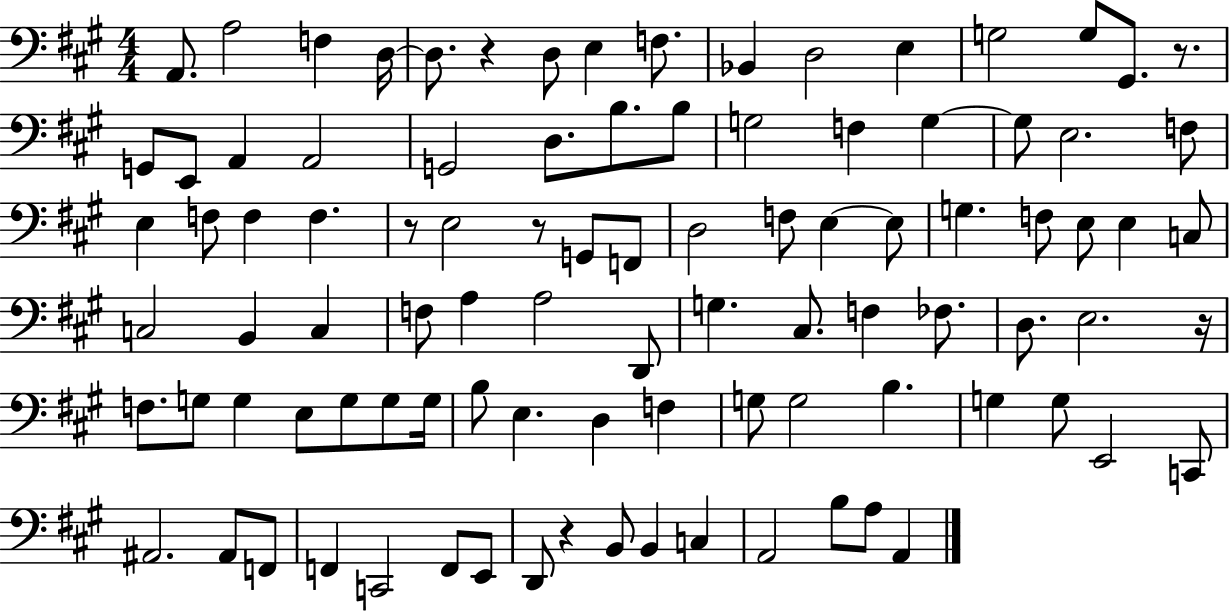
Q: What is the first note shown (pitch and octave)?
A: A2